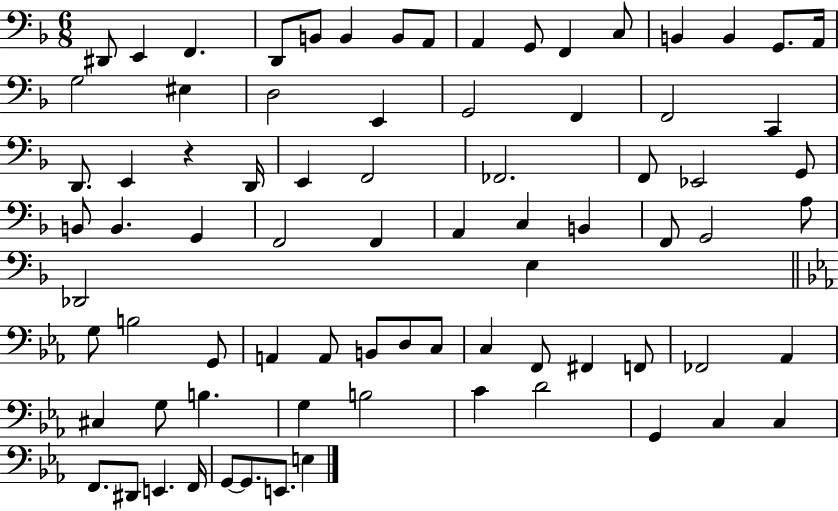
D#2/e E2/q F2/q. D2/e B2/e B2/q B2/e A2/e A2/q G2/e F2/q C3/e B2/q B2/q G2/e. A2/s G3/h E#3/q D3/h E2/q G2/h F2/q F2/h C2/q D2/e. E2/q R/q D2/s E2/q F2/h Fb2/h. F2/e Eb2/h G2/e B2/e B2/q. G2/q F2/h F2/q A2/q C3/q B2/q F2/e G2/h A3/e Db2/h E3/q G3/e B3/h G2/e A2/q A2/e B2/e D3/e C3/e C3/q F2/e F#2/q F2/e Fb2/h Ab2/q C#3/q G3/e B3/q. G3/q B3/h C4/q D4/h G2/q C3/q C3/q F2/e. D#2/e E2/q. F2/s G2/e G2/e. E2/e. E3/q